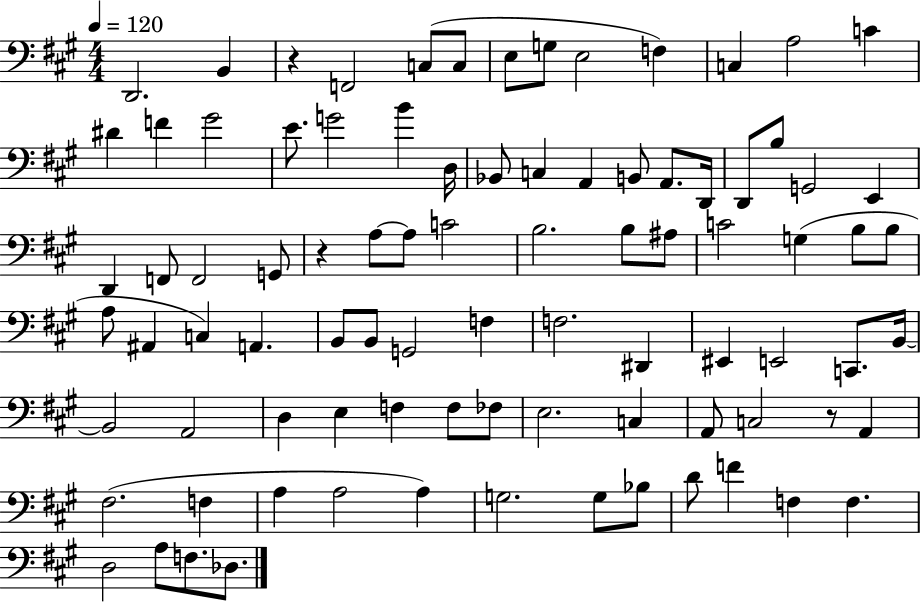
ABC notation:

X:1
T:
M:4/4
L:1/8
Q:1/4=120
K:A clef=bass
D,,6 B,,2 | z2 =F,,4 (=C, =C, | E, =G, E,4 =F,2) | =C,2 A,4 =C2 |
^D2 =F2 G4 | E3/2 =G4 B2 D,/2 | _B,, =C,2 A,,2 =B,, A,,3/2 D,,/2 | D,, B, =G,,4 E,,2 |
D,,2 =F,, =F,,4 =G,, | z2 A,- A, =C4 | B,6 B, ^A, | =C4 (=G,2 B, B, |
A, ^A,,2 =C,2) =A,,3 | B,, B,, =G,,4 =F,2 | =F,6 ^D,,2 | ^E,,2 =E,,4 =C,,3/2 B,,/2- |
B,,4 A,,4 | D,2 E,2 =F,2 =F, _F, | E,6 =C,2 | A,, =C,4 z A,,2 |
(F,6 =F,2 | A,2 A,4 A,2) | =G,6 =G, _B, | D =F2 =F,2 =F,3 |
D,4 A, =F,3/2 _D,3/2 |]